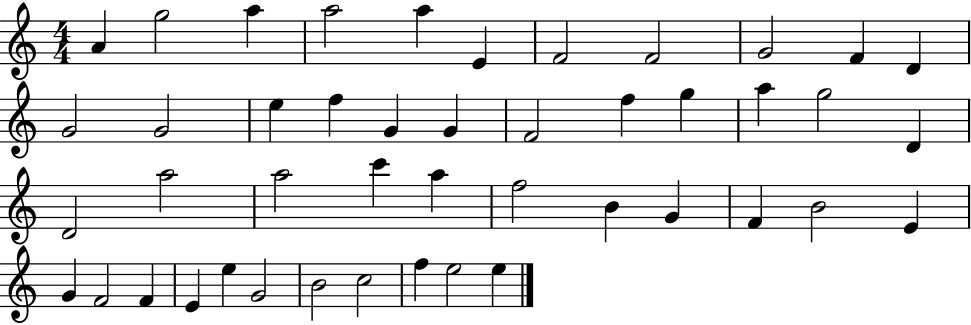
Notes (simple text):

A4/q G5/h A5/q A5/h A5/q E4/q F4/h F4/h G4/h F4/q D4/q G4/h G4/h E5/q F5/q G4/q G4/q F4/h F5/q G5/q A5/q G5/h D4/q D4/h A5/h A5/h C6/q A5/q F5/h B4/q G4/q F4/q B4/h E4/q G4/q F4/h F4/q E4/q E5/q G4/h B4/h C5/h F5/q E5/h E5/q